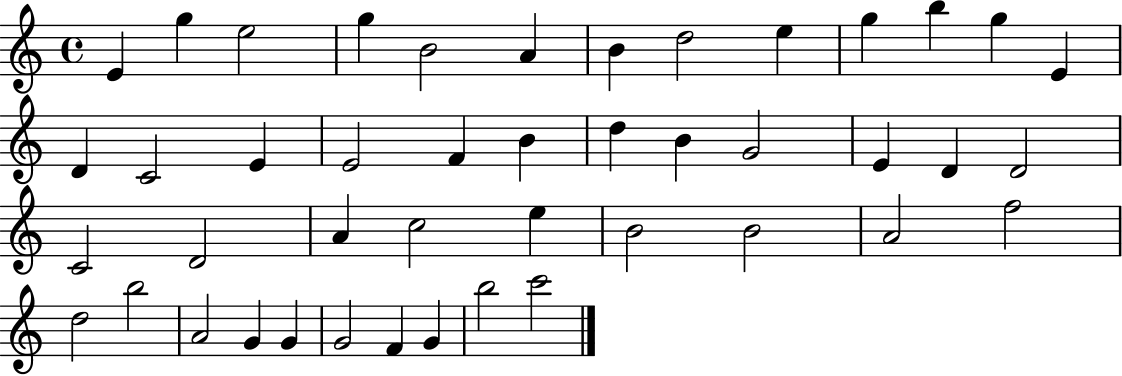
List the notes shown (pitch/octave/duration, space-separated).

E4/q G5/q E5/h G5/q B4/h A4/q B4/q D5/h E5/q G5/q B5/q G5/q E4/q D4/q C4/h E4/q E4/h F4/q B4/q D5/q B4/q G4/h E4/q D4/q D4/h C4/h D4/h A4/q C5/h E5/q B4/h B4/h A4/h F5/h D5/h B5/h A4/h G4/q G4/q G4/h F4/q G4/q B5/h C6/h